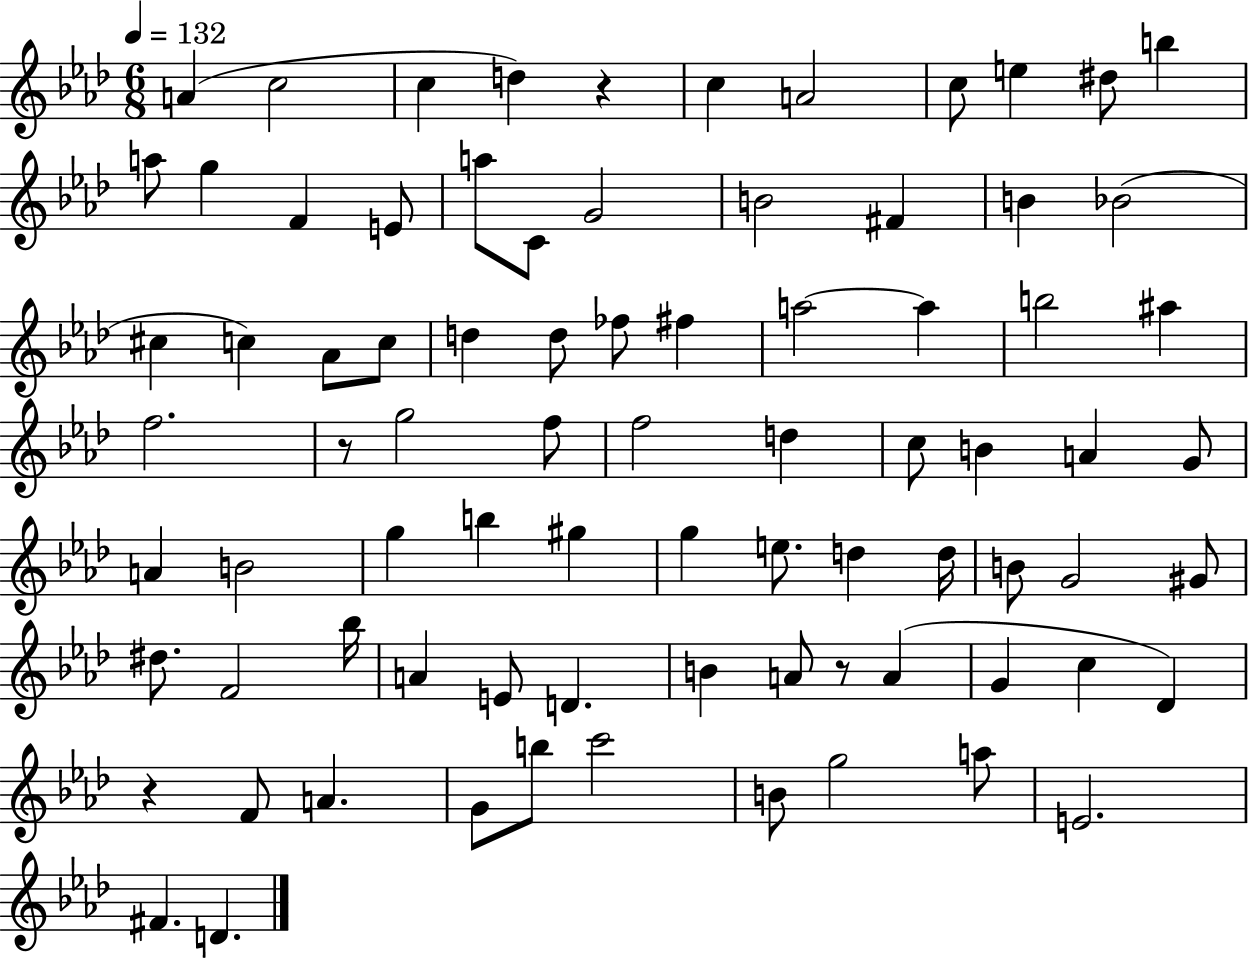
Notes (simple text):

A4/q C5/h C5/q D5/q R/q C5/q A4/h C5/e E5/q D#5/e B5/q A5/e G5/q F4/q E4/e A5/e C4/e G4/h B4/h F#4/q B4/q Bb4/h C#5/q C5/q Ab4/e C5/e D5/q D5/e Fb5/e F#5/q A5/h A5/q B5/h A#5/q F5/h. R/e G5/h F5/e F5/h D5/q C5/e B4/q A4/q G4/e A4/q B4/h G5/q B5/q G#5/q G5/q E5/e. D5/q D5/s B4/e G4/h G#4/e D#5/e. F4/h Bb5/s A4/q E4/e D4/q. B4/q A4/e R/e A4/q G4/q C5/q Db4/q R/q F4/e A4/q. G4/e B5/e C6/h B4/e G5/h A5/e E4/h. F#4/q. D4/q.